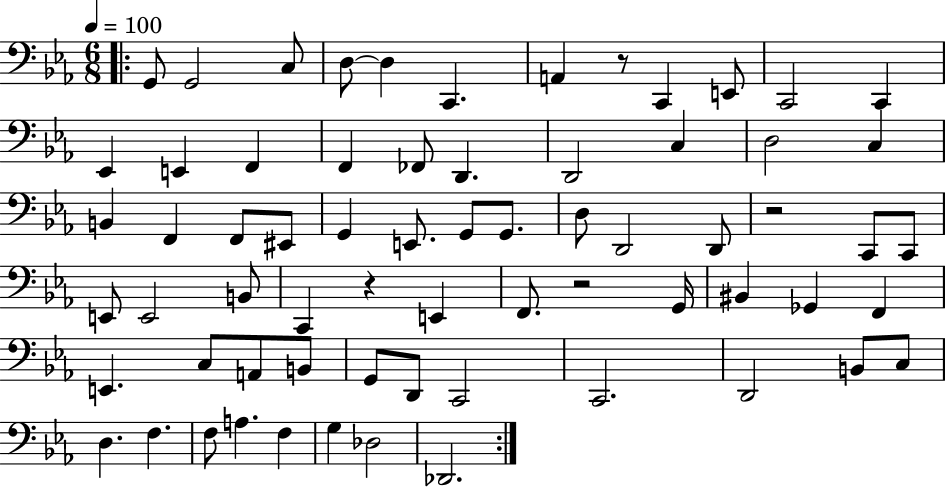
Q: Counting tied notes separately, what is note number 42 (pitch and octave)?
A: B#2